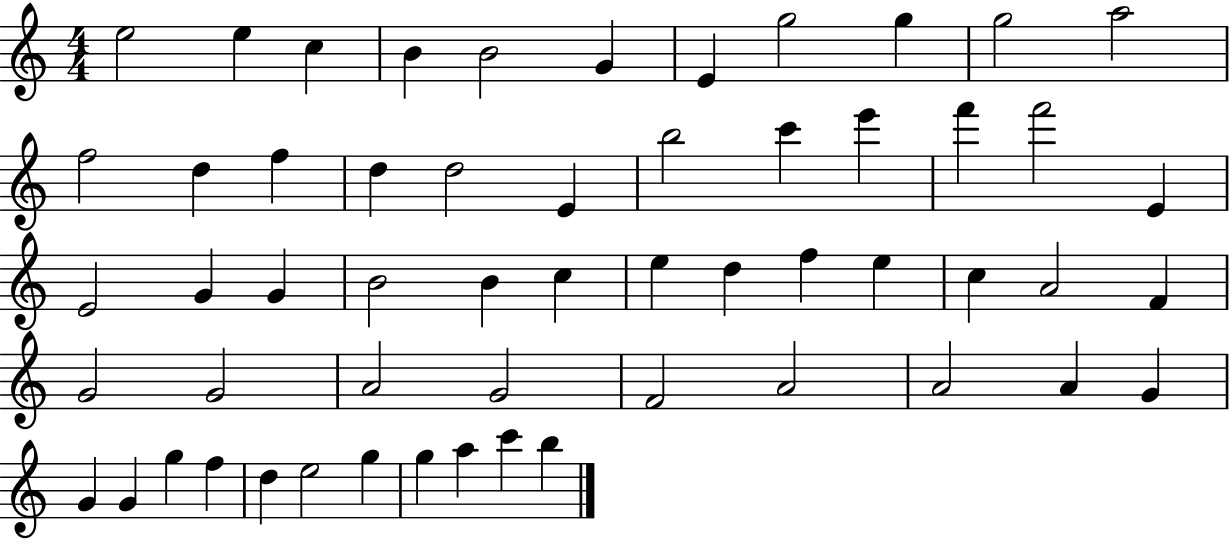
{
  \clef treble
  \numericTimeSignature
  \time 4/4
  \key c \major
  e''2 e''4 c''4 | b'4 b'2 g'4 | e'4 g''2 g''4 | g''2 a''2 | \break f''2 d''4 f''4 | d''4 d''2 e'4 | b''2 c'''4 e'''4 | f'''4 f'''2 e'4 | \break e'2 g'4 g'4 | b'2 b'4 c''4 | e''4 d''4 f''4 e''4 | c''4 a'2 f'4 | \break g'2 g'2 | a'2 g'2 | f'2 a'2 | a'2 a'4 g'4 | \break g'4 g'4 g''4 f''4 | d''4 e''2 g''4 | g''4 a''4 c'''4 b''4 | \bar "|."
}